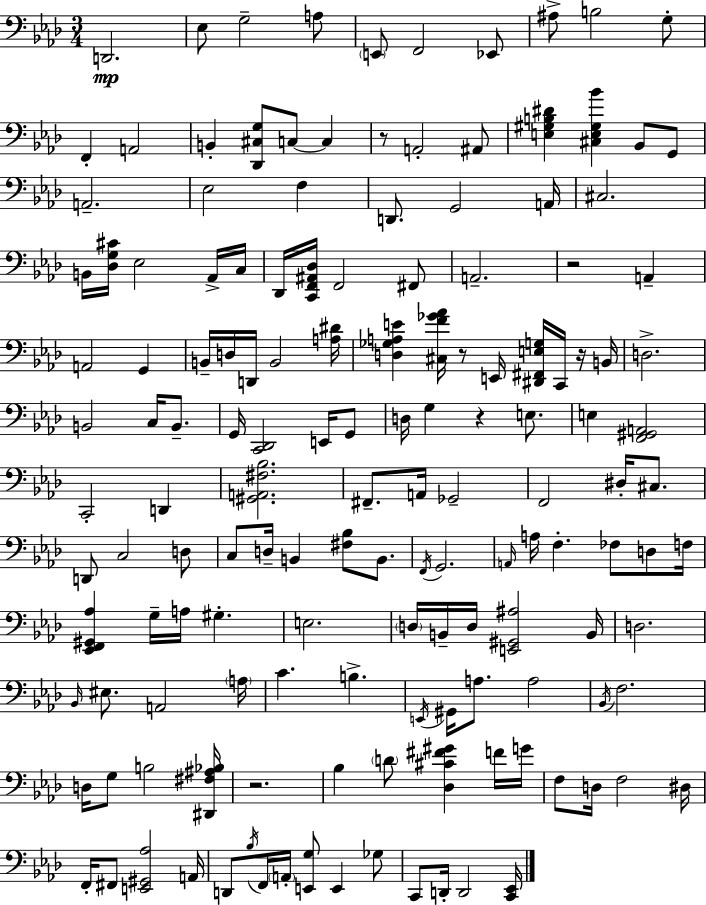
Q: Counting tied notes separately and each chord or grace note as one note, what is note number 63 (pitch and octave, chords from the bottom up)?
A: G3